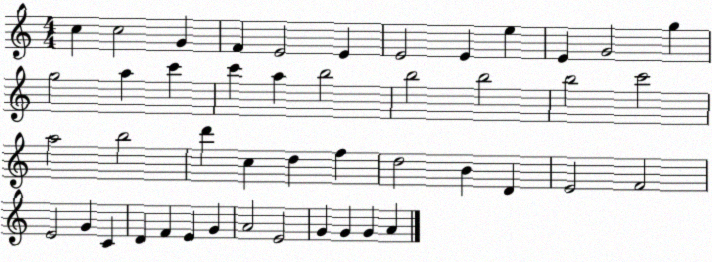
X:1
T:
M:4/4
L:1/8
K:C
c2 c4 G2 | F2 E4 E2 | E4 E2 e2 | E2 G4 g2 |
g4 a2 c'2 | c'2 a2 b4 | b4 b4 | b4 c'4 |
a4 b4 | d'2 c2 d2 f2 | d4 B2 D2 | E4 F4 |
E4 G2 C2 | D2 F2 E2 G2 | A4 E4 | G2 G2 G2 A2 |]